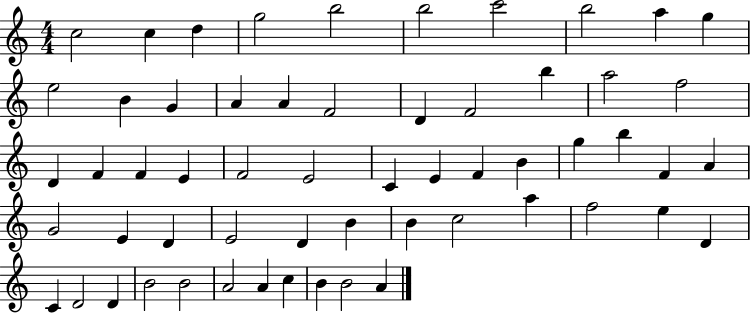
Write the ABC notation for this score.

X:1
T:
M:4/4
L:1/8
K:C
c4 c2 d2 | g4 b4 | b4 c'4 | b4 a2 g2 |
e4 B2 G2 | A2 A2 F4 | D2 F4 b2 | a4 f4 |
D2 F2 F2 E2 | F4 E4 | C2 E2 F2 B2 | g2 b2 F2 A2 |
G4 E2 D2 | E4 D2 B2 | B2 c4 a2 | f4 e2 D2 |
C2 D4 D2 | B4 B4 | A4 A2 c2 | B2 B4 A2 |]